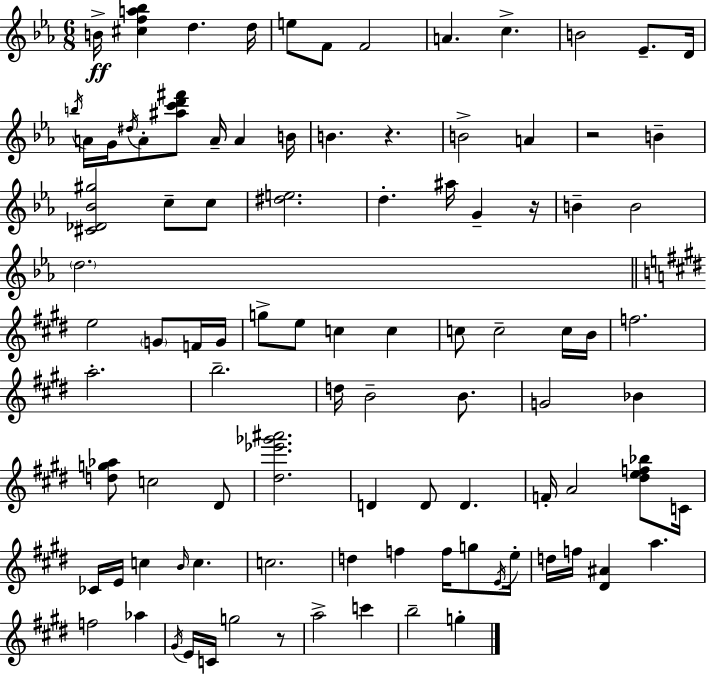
X:1
T:
M:6/8
L:1/8
K:Eb
!ff!!accent!=B/2 [^cf=a_b]2 d3 d/2 | =e F F4 | =A3 !accent!c3 | =B4 !tenuto!E3/2 D/2 |
{/=b/2} =A/2 G/2 {/^d/2} .=A [^ac'=d'^f'] !tenuto!=A/2 =A2 =B/2 | =B3 z3 | !accent!=B4 =A2 | z4 !tenuto!=B2 |
[^C_DB^g]4 !tenuto!=c =c | [^d=e]6 | .d3 ^a/2 !tenuto!G2 z/2 | !tenuto!=B2 =B4 |
d6 ||
K:E
e4 =G =F/2 =G/2 | !accent!=g e =c2 =c2 | =c !tenuto!=c4 =c/2 B/2 | =f6 |
.a6 | !tenuto!b6 | =d/2 !tenuto!B4 B3/2 | =G4 _B2 |
[=d=g_a] =c4 ^D | [d_e'_g'^a']6 | =D2 =D =D3 | .=F/2 A4 [de=f_b] =C/2 |
_C/2 E/2 =c2 {B/2} =c3 | =c6 | =d2 =f2 =f/2 =g {/E/2} .e/2 | =d/2 =f/2 [^D^A]2 =a3 |
=f4 _a2 | {/G/2} E/2 =C/2 =g4 z | !accent!a4 =c'2 | !tenuto!b4 .=g2 |]